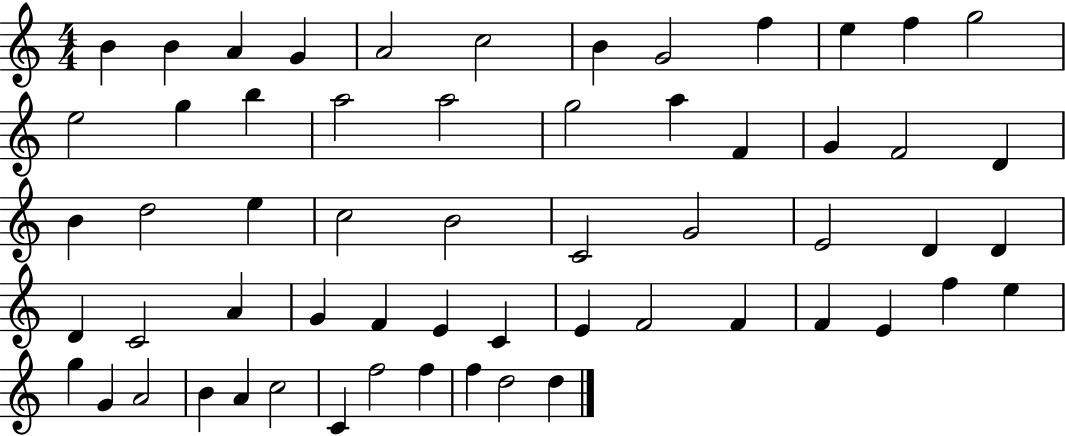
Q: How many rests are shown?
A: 0